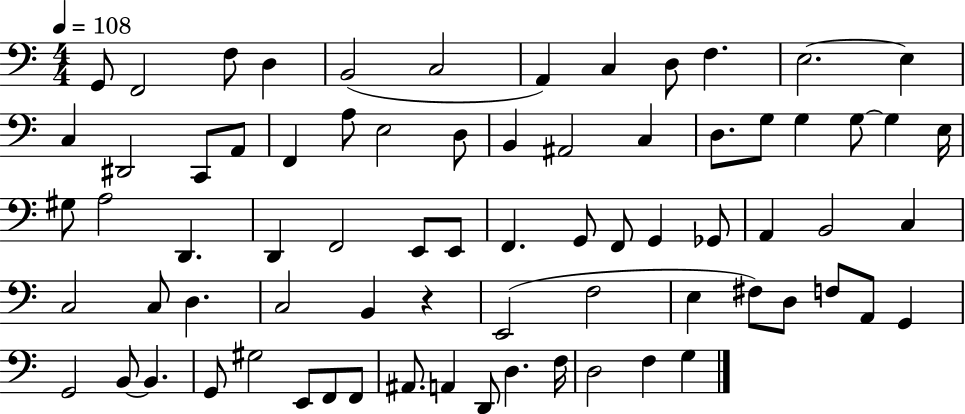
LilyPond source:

{
  \clef bass
  \numericTimeSignature
  \time 4/4
  \key c \major
  \tempo 4 = 108
  g,8 f,2 f8 d4 | b,2( c2 | a,4) c4 d8 f4. | e2.~ e4 | \break c4 dis,2 c,8 a,8 | f,4 a8 e2 d8 | b,4 ais,2 c4 | d8. g8 g4 g8~ g4 e16 | \break gis8 a2 d,4. | d,4 f,2 e,8 e,8 | f,4. g,8 f,8 g,4 ges,8 | a,4 b,2 c4 | \break c2 c8 d4. | c2 b,4 r4 | e,2( f2 | e4 fis8) d8 f8 a,8 g,4 | \break g,2 b,8~ b,4. | g,8 gis2 e,8 f,8 f,8 | ais,8. a,4 d,8 d4. f16 | d2 f4 g4 | \break \bar "|."
}